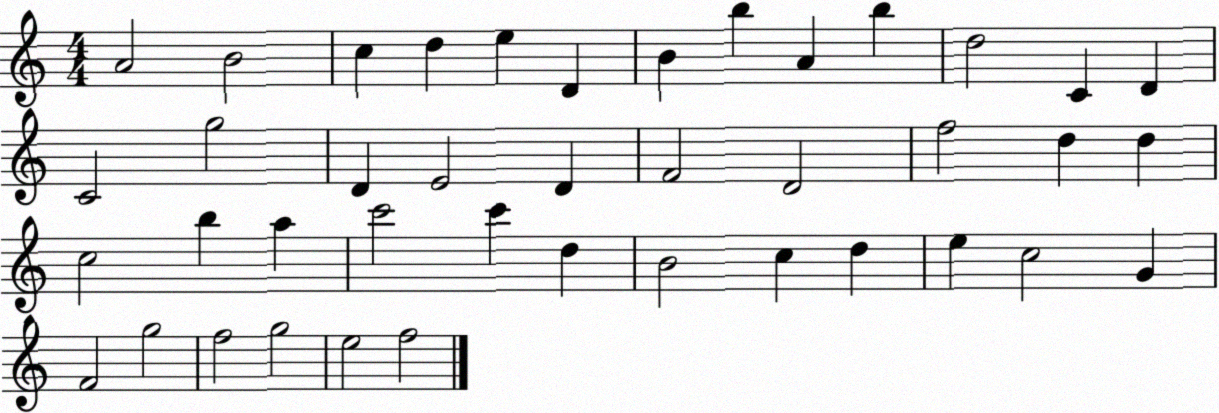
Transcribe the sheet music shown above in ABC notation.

X:1
T:
M:4/4
L:1/8
K:C
A4 B4 | c2 d2 e2 D2 | B2 b2 A2 b2 | d4 C2 D2 |
C4 g4 | D2 E4 D2 | F4 D4 | f4 d2 d2 |
c4 b2 a2 | c'4 c'2 d2 | B4 c2 d2 | e2 c4 G2 |
F4 g4 | f4 g4 | e4 f4 |]